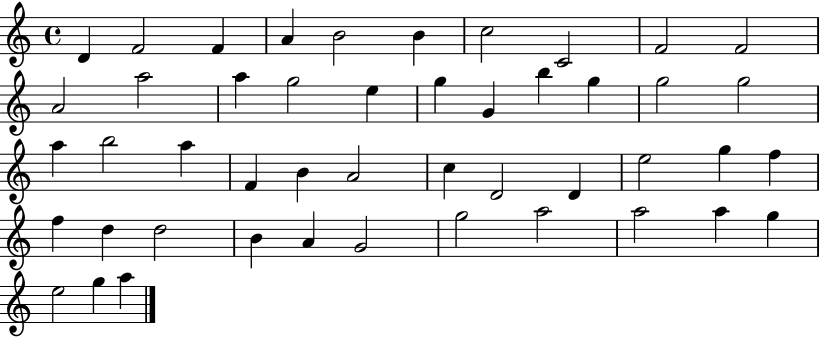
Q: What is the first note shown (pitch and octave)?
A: D4